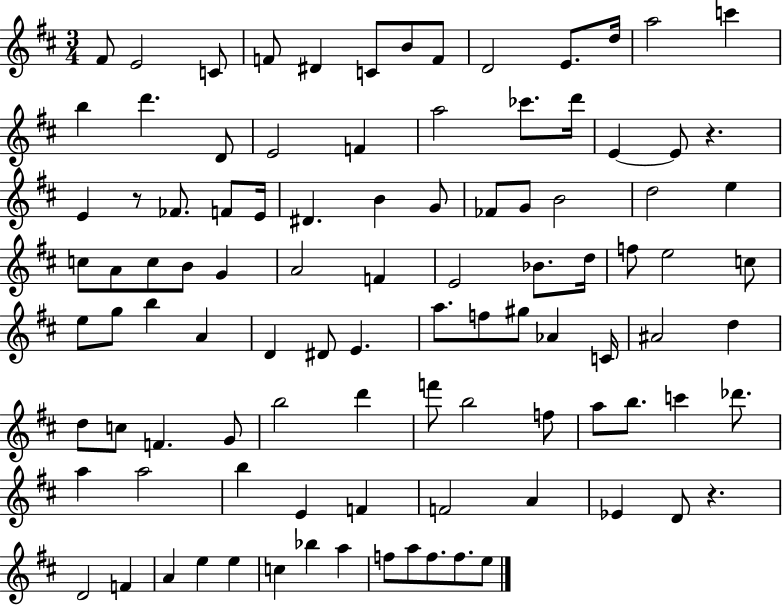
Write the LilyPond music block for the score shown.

{
  \clef treble
  \numericTimeSignature
  \time 3/4
  \key d \major
  fis'8 e'2 c'8 | f'8 dis'4 c'8 b'8 f'8 | d'2 e'8. d''16 | a''2 c'''4 | \break b''4 d'''4. d'8 | e'2 f'4 | a''2 ces'''8. d'''16 | e'4~ e'8 r4. | \break e'4 r8 fes'8. f'8 e'16 | dis'4. b'4 g'8 | fes'8 g'8 b'2 | d''2 e''4 | \break c''8 a'8 c''8 b'8 g'4 | a'2 f'4 | e'2 bes'8. d''16 | f''8 e''2 c''8 | \break e''8 g''8 b''4 a'4 | d'4 dis'8 e'4. | a''8. f''8 gis''8 aes'4 c'16 | ais'2 d''4 | \break d''8 c''8 f'4. g'8 | b''2 d'''4 | f'''8 b''2 f''8 | a''8 b''8. c'''4 des'''8. | \break a''4 a''2 | b''4 e'4 f'4 | f'2 a'4 | ees'4 d'8 r4. | \break d'2 f'4 | a'4 e''4 e''4 | c''4 bes''4 a''4 | f''8 a''8 f''8. f''8. e''8 | \break \bar "|."
}